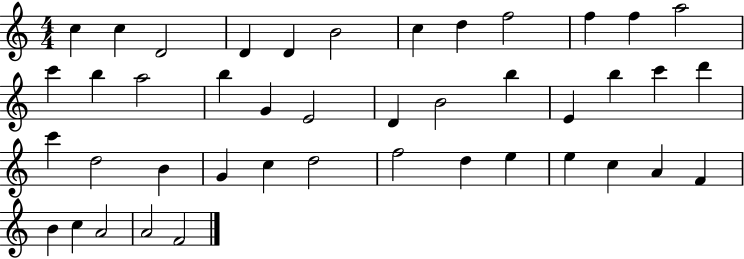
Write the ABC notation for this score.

X:1
T:
M:4/4
L:1/8
K:C
c2 c2 D4 | D2 D2 B4 | c2 d2 f4 | f2 f2 a4 |
c'2 b2 a4 | b2 G2 E4 | D2 B4 b2 | E2 b2 c'2 d'2 |
c'2 d4 B2 | G2 c2 d4 | f4 d2 e2 | e2 c2 A2 F2 |
B2 c2 A4 | A4 F4 |]